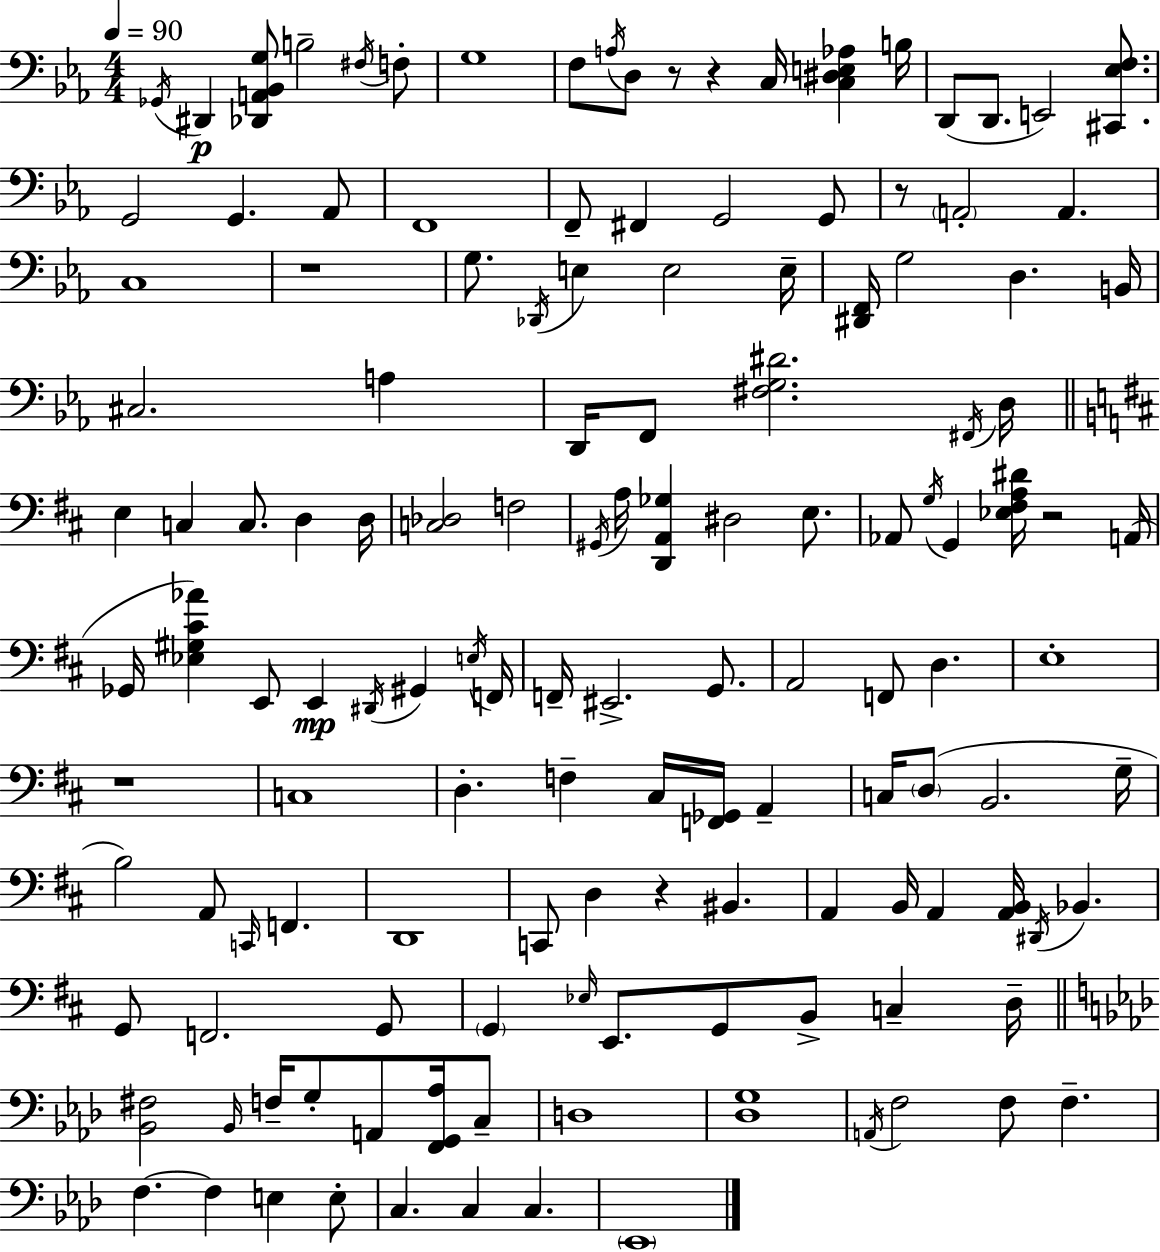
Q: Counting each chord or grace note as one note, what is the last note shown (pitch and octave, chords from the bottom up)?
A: Eb2